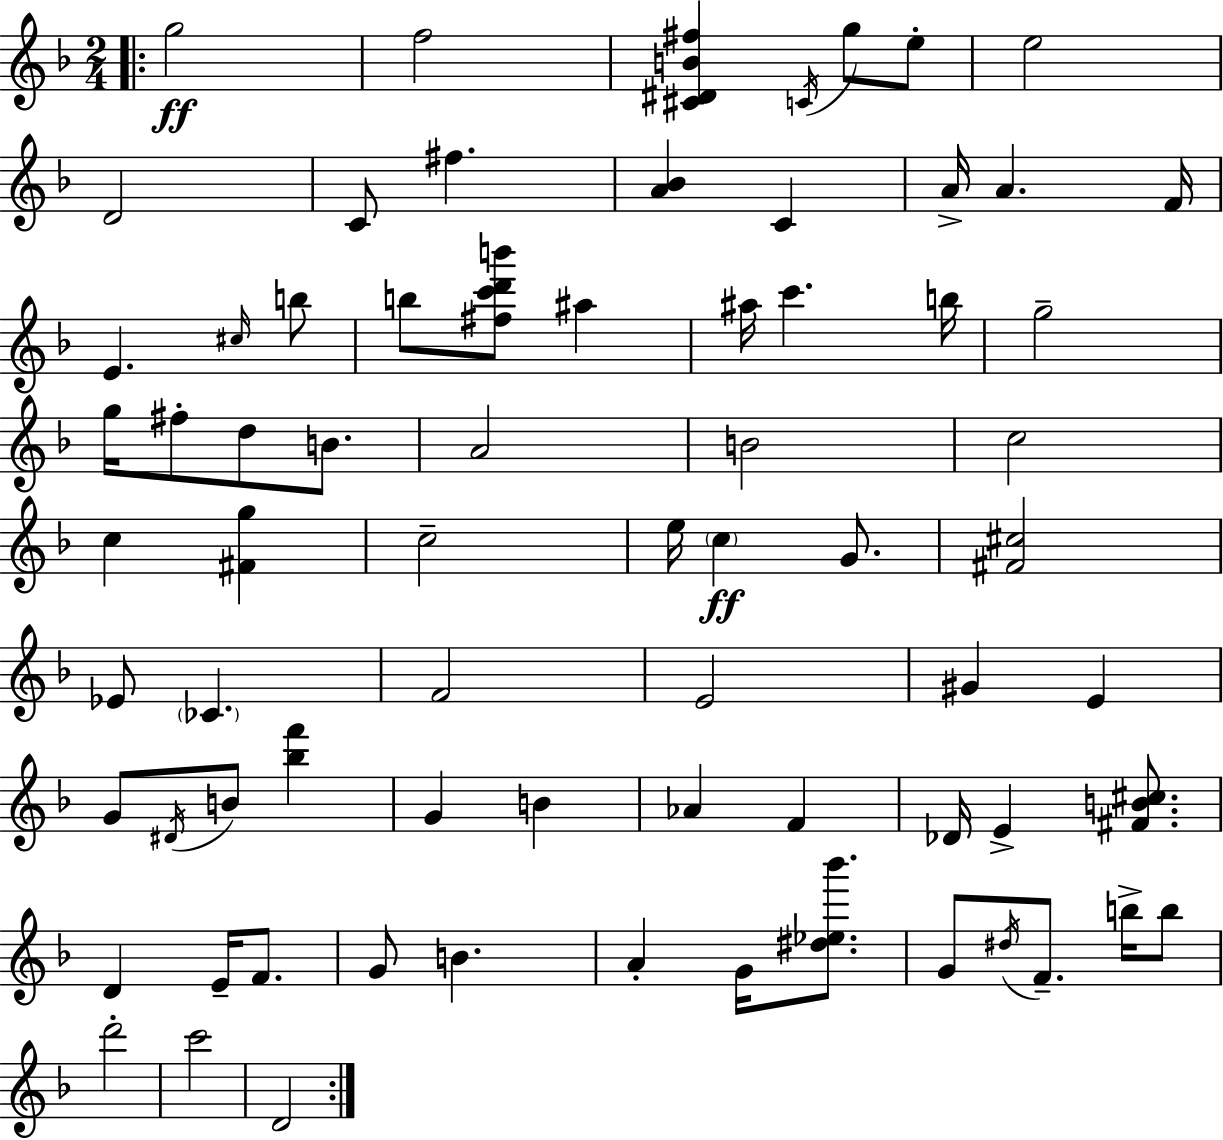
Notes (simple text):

G5/h F5/h [C#4,D#4,B4,F#5]/q {C4/s} G5/e E5/e E5/h D4/h C4/e F#5/q. [A4,Bb4]/q C4/q A4/s A4/q. F4/s E4/q. {C#5/s} B5/e B5/e [F#5,C6,D6,B6]/e A#5/q A#5/s C6/q. B5/s G5/h G5/s F#5/e D5/e B4/e. A4/h B4/h C5/h C5/q [F#4,G5]/q C5/h E5/s C5/q G4/e. [F#4,C#5]/h Eb4/e Cb4/q. F4/h E4/h G#4/q E4/q G4/e {D#4/s} B4/e [Bb5,F6]/q G4/q B4/q Ab4/q F4/q Db4/s E4/q [F#4,B4,C#5]/e. D4/q E4/s F4/e. G4/e B4/q. A4/q G4/s [D#5,Eb5,Bb6]/e. G4/e {D#5/s} F4/e. B5/s B5/e D6/h C6/h D4/h